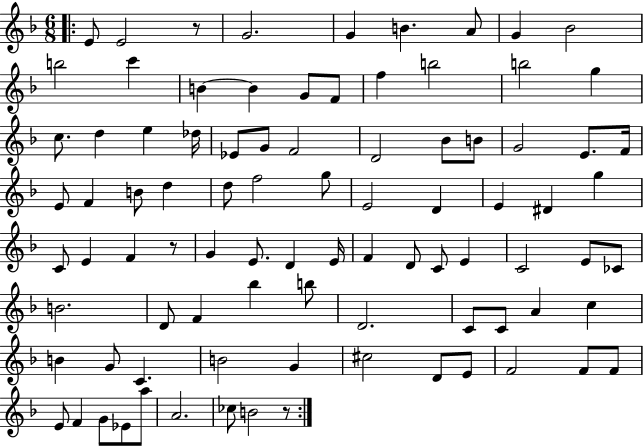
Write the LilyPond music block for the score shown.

{
  \clef treble
  \numericTimeSignature
  \time 6/8
  \key f \major
  \repeat volta 2 { \bar ".|:" e'8 e'2 r8 | g'2. | g'4 b'4. a'8 | g'4 bes'2 | \break b''2 c'''4 | b'4~ b'4 g'8 f'8 | f''4 b''2 | b''2 g''4 | \break c''8. d''4 e''4 des''16 | ees'8 g'8 f'2 | d'2 bes'8 b'8 | g'2 e'8. f'16 | \break e'8 f'4 b'8 d''4 | d''8 f''2 g''8 | e'2 d'4 | e'4 dis'4 g''4 | \break c'8 e'4 f'4 r8 | g'4 e'8. d'4 e'16 | f'4 d'8 c'8 e'4 | c'2 e'8 ces'8 | \break b'2. | d'8 f'4 bes''4 b''8 | d'2. | c'8 c'8 a'4 c''4 | \break b'4 g'8 c'4. | b'2 g'4 | cis''2 d'8 e'8 | f'2 f'8 f'8 | \break e'8 f'4 g'8 ees'8 a''8 | a'2. | ces''8 b'2 r8 | }
}